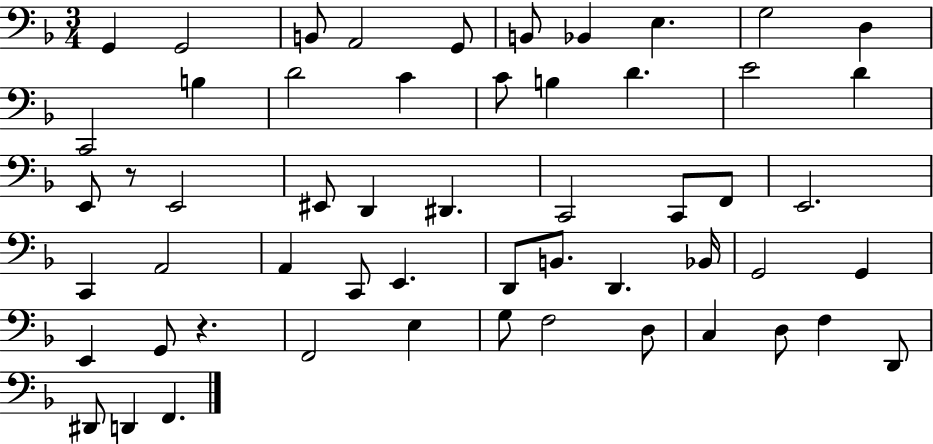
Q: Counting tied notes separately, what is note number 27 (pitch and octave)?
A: F2